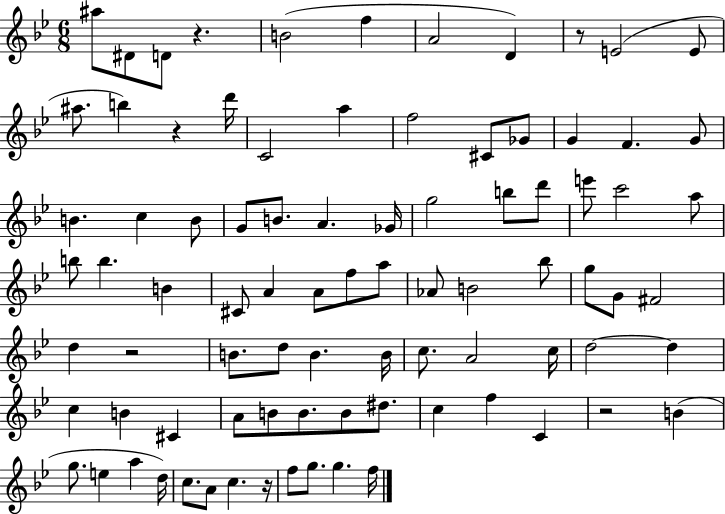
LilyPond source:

{
  \clef treble
  \numericTimeSignature
  \time 6/8
  \key bes \major
  ais''8 dis'8 d'8 r4. | b'2( f''4 | a'2 d'4) | r8 e'2( e'8 | \break ais''8. b''4) r4 d'''16 | c'2 a''4 | f''2 cis'8 ges'8 | g'4 f'4. g'8 | \break b'4. c''4 b'8 | g'8 b'8. a'4. ges'16 | g''2 b''8 d'''8 | e'''8 c'''2 a''8 | \break b''8 b''4. b'4 | cis'8 a'4 a'8 f''8 a''8 | aes'8 b'2 bes''8 | g''8 g'8 fis'2 | \break d''4 r2 | b'8. d''8 b'4. b'16 | c''8. a'2 c''16 | d''2~ d''4 | \break c''4 b'4 cis'4 | a'8 b'8 b'8. b'8 dis''8. | c''4 f''4 c'4 | r2 b'4( | \break g''8. e''4 a''4 d''16) | c''8. a'8 c''4. r16 | f''8 g''8. g''4. f''16 | \bar "|."
}